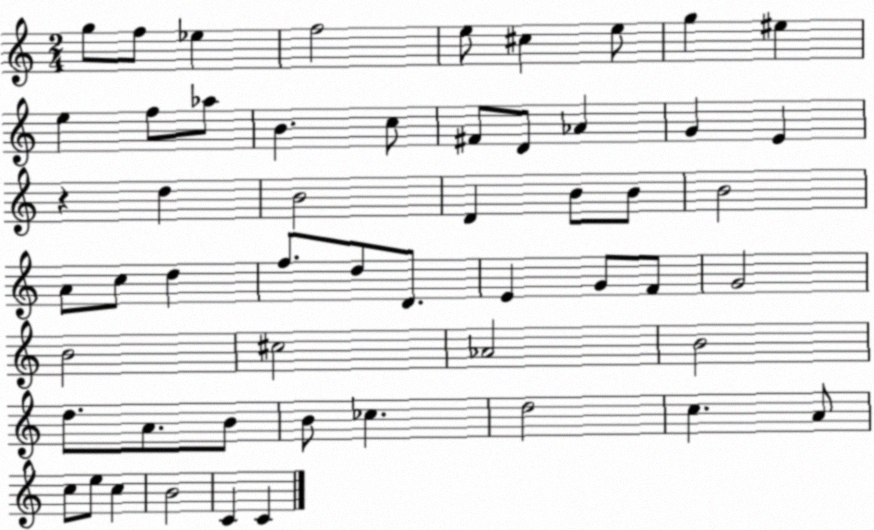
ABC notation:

X:1
T:
M:2/4
L:1/8
K:C
g f _e2 | f4 | e ^c2 e | g2 ^e2 |
e2 f _a | B3 c | ^F D _A2 | G2 E2 |
z2 d2 | B4 | D2 B B | B4 |
A c d2 | f3/2 d D3/2 | E2 G F | G4 |
B4 | ^c4 | _A4 | B4 |
d3/2 A3/2 B | B _c3 | d4 | c3 A |
c e c2 | B4 | C2 C2 |]